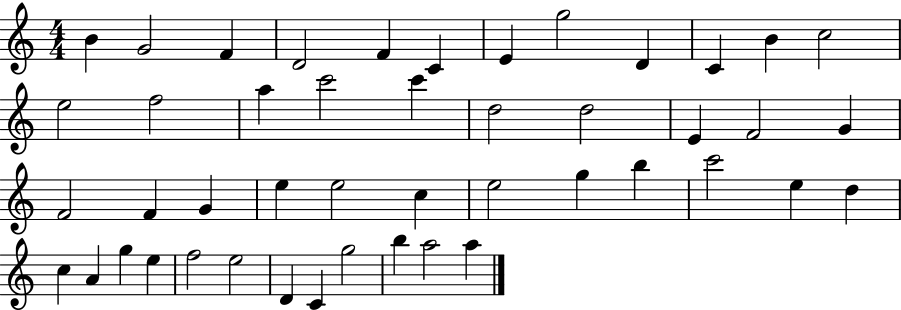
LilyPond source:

{
  \clef treble
  \numericTimeSignature
  \time 4/4
  \key c \major
  b'4 g'2 f'4 | d'2 f'4 c'4 | e'4 g''2 d'4 | c'4 b'4 c''2 | \break e''2 f''2 | a''4 c'''2 c'''4 | d''2 d''2 | e'4 f'2 g'4 | \break f'2 f'4 g'4 | e''4 e''2 c''4 | e''2 g''4 b''4 | c'''2 e''4 d''4 | \break c''4 a'4 g''4 e''4 | f''2 e''2 | d'4 c'4 g''2 | b''4 a''2 a''4 | \break \bar "|."
}